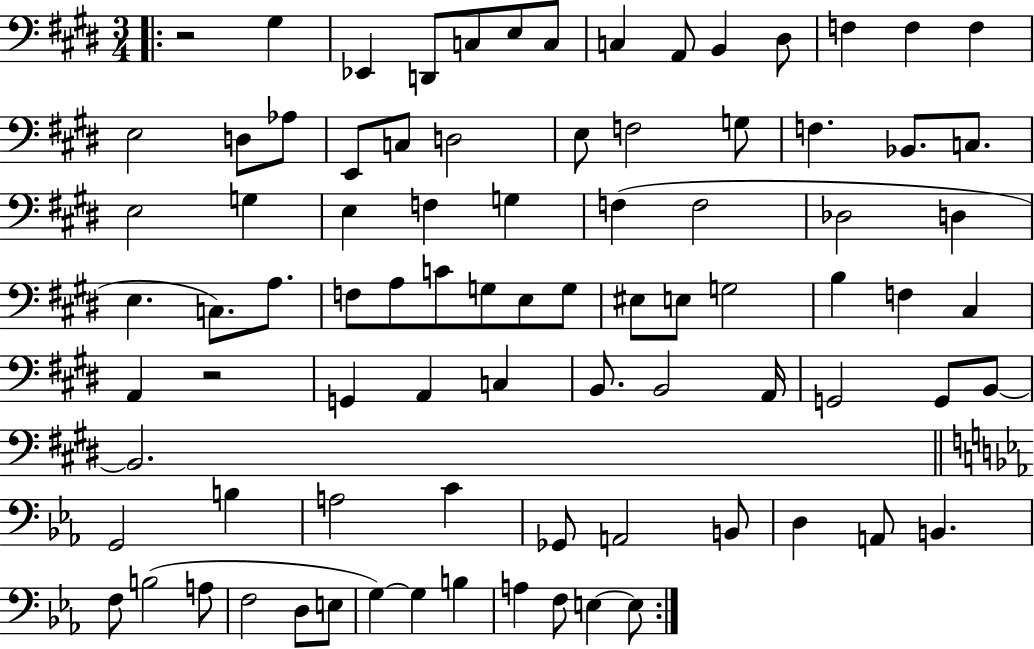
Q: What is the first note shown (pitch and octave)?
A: G#3